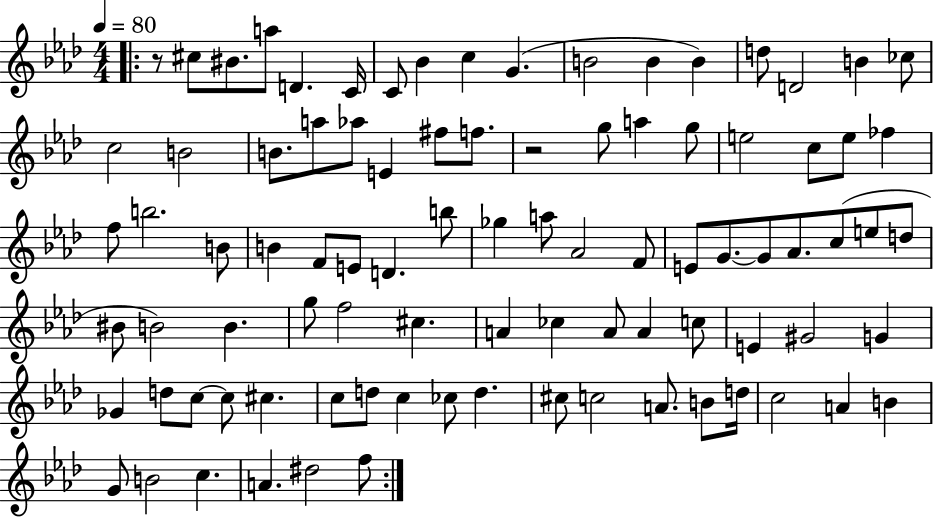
{
  \clef treble
  \numericTimeSignature
  \time 4/4
  \key aes \major
  \tempo 4 = 80
  \repeat volta 2 { \bar ".|:" r8 cis''8 bis'8. a''8 d'4. c'16 | c'8 bes'4 c''4 g'4.( | b'2 b'4 b'4) | d''8 d'2 b'4 ces''8 | \break c''2 b'2 | b'8. a''8 aes''8 e'4 fis''8 f''8. | r2 g''8 a''4 g''8 | e''2 c''8 e''8 fes''4 | \break f''8 b''2. b'8 | b'4 f'8 e'8 d'4. b''8 | ges''4 a''8 aes'2 f'8 | e'8 g'8.~ g'8 aes'8. c''8( e''8 d''8 | \break bis'8 b'2) b'4. | g''8 f''2 cis''4. | a'4 ces''4 a'8 a'4 c''8 | e'4 gis'2 g'4 | \break ges'4 d''8 c''8~ c''8 cis''4. | c''8 d''8 c''4 ces''8 d''4. | cis''8 c''2 a'8. b'8 d''16 | c''2 a'4 b'4 | \break g'8 b'2 c''4. | a'4. dis''2 f''8 | }
}